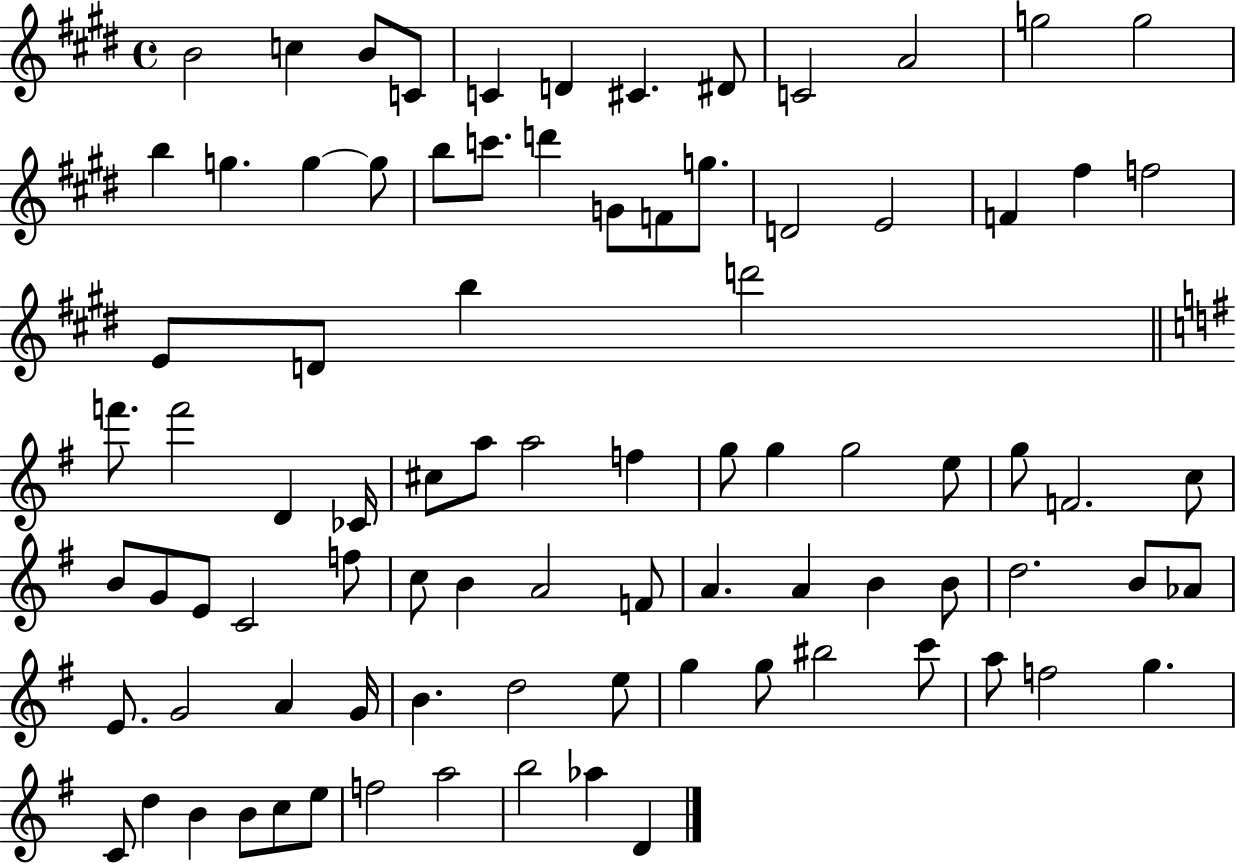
{
  \clef treble
  \time 4/4
  \defaultTimeSignature
  \key e \major
  b'2 c''4 b'8 c'8 | c'4 d'4 cis'4. dis'8 | c'2 a'2 | g''2 g''2 | \break b''4 g''4. g''4~ g''8 | b''8 c'''8. d'''4 g'8 f'8 g''8. | d'2 e'2 | f'4 fis''4 f''2 | \break e'8 d'8 b''4 d'''2 | \bar "||" \break \key e \minor f'''8. f'''2 d'4 ces'16 | cis''8 a''8 a''2 f''4 | g''8 g''4 g''2 e''8 | g''8 f'2. c''8 | \break b'8 g'8 e'8 c'2 f''8 | c''8 b'4 a'2 f'8 | a'4. a'4 b'4 b'8 | d''2. b'8 aes'8 | \break e'8. g'2 a'4 g'16 | b'4. d''2 e''8 | g''4 g''8 bis''2 c'''8 | a''8 f''2 g''4. | \break c'8 d''4 b'4 b'8 c''8 e''8 | f''2 a''2 | b''2 aes''4 d'4 | \bar "|."
}